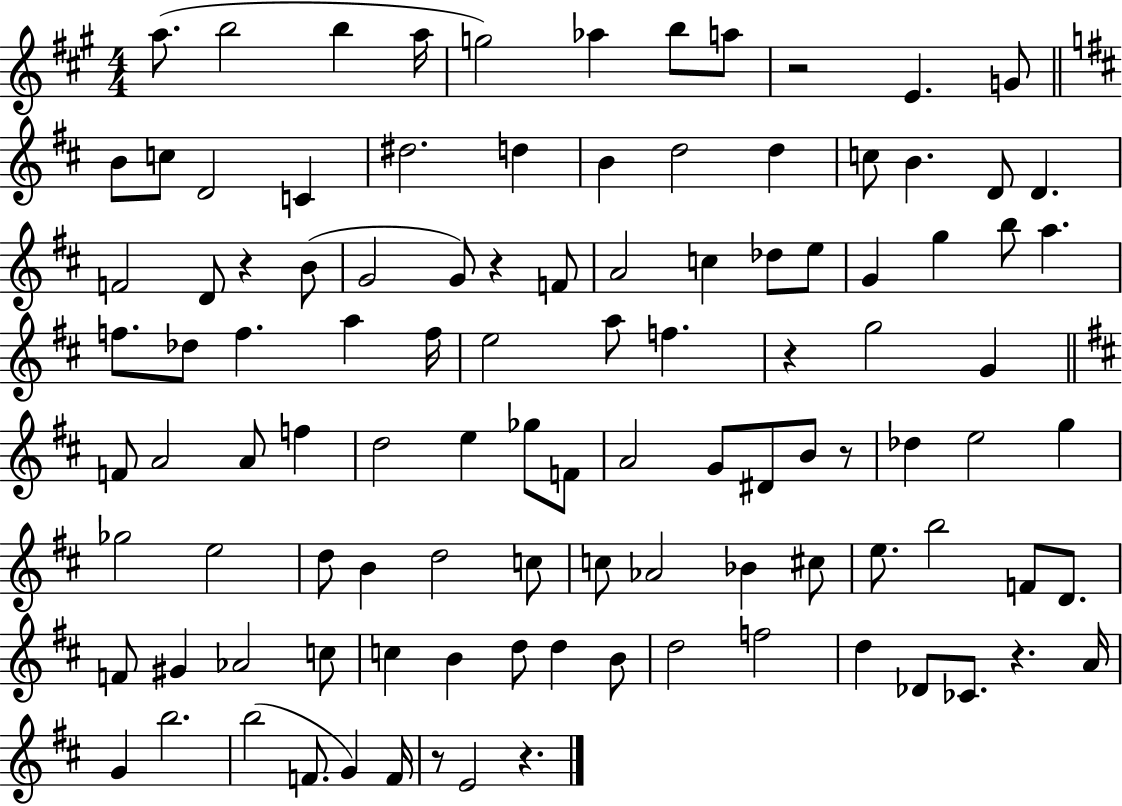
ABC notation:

X:1
T:
M:4/4
L:1/8
K:A
(a3/2 b4 b2 a/2 | =g4) _a2 b =a | z4 E3 =G ||
K:D
B =c D4 =C2 | ^d6 =d2 | B2 d4 d2 | =c B3 D D3 |
=F4 D z2 (B | G4 G) z2 =F | A4 =c2 _d e | G2 g2 b a3 |
=f3/2 _d =f3 a2 =f/2 | e4 a =f3 | z2 g4 G2 ||
K:D
=F A4 A =f2 | d4 e2 _g =F | A4 G ^D B z | _d2 e4 g2 |
_g4 e4 | d B2 d4 =c | =c _A4 _B2 ^c | e3/2 b4 =F D3/2 |
=F ^G2 _A4 =c | =c2 B2 d d2 B | d4 =f4 | d2 _D _C3/2 z3 A/2 |
G2 b6 | (b4 =F3/2 G2) =F/2 | z E4 z3 |]